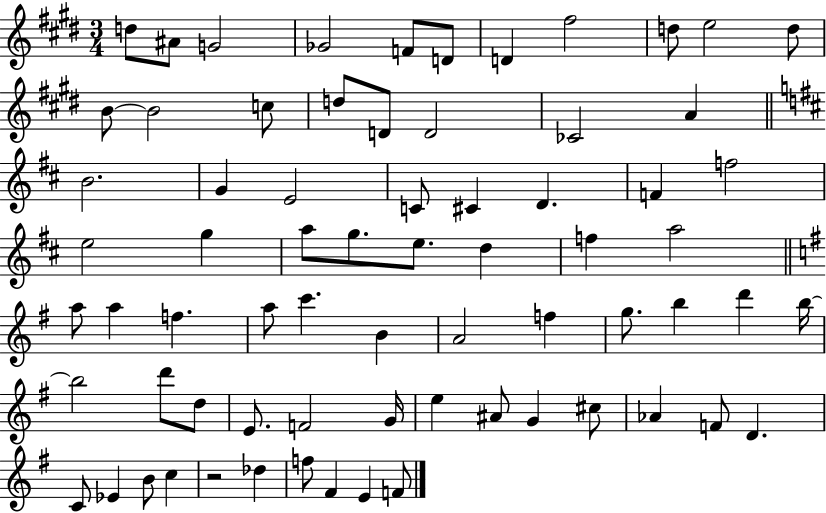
{
  \clef treble
  \numericTimeSignature
  \time 3/4
  \key e \major
  d''8 ais'8 g'2 | ges'2 f'8 d'8 | d'4 fis''2 | d''8 e''2 d''8 | \break b'8~ b'2 c''8 | d''8 d'8 d'2 | ces'2 a'4 | \bar "||" \break \key d \major b'2. | g'4 e'2 | c'8 cis'4 d'4. | f'4 f''2 | \break e''2 g''4 | a''8 g''8. e''8. d''4 | f''4 a''2 | \bar "||" \break \key g \major a''8 a''4 f''4. | a''8 c'''4. b'4 | a'2 f''4 | g''8. b''4 d'''4 b''16~ | \break b''2 d'''8 d''8 | e'8. f'2 g'16 | e''4 ais'8 g'4 cis''8 | aes'4 f'8 d'4. | \break c'8 ees'4 b'8 c''4 | r2 des''4 | f''8 fis'4 e'4 f'8 | \bar "|."
}